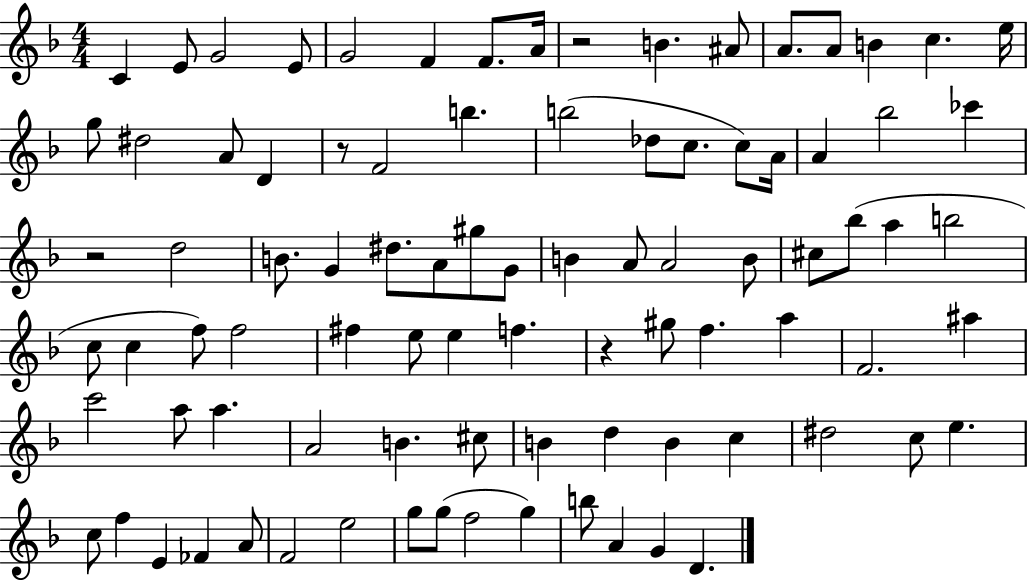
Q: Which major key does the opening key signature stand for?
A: F major